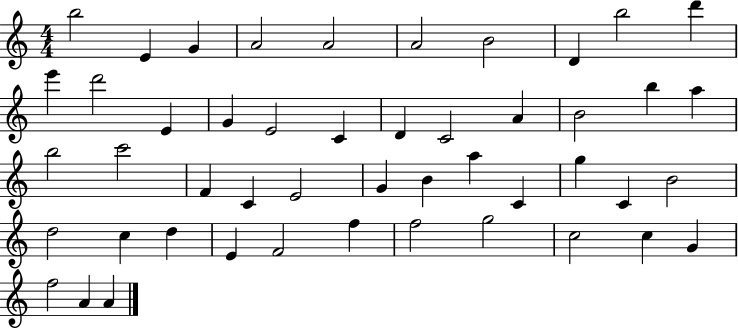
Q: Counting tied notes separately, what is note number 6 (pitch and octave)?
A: A4